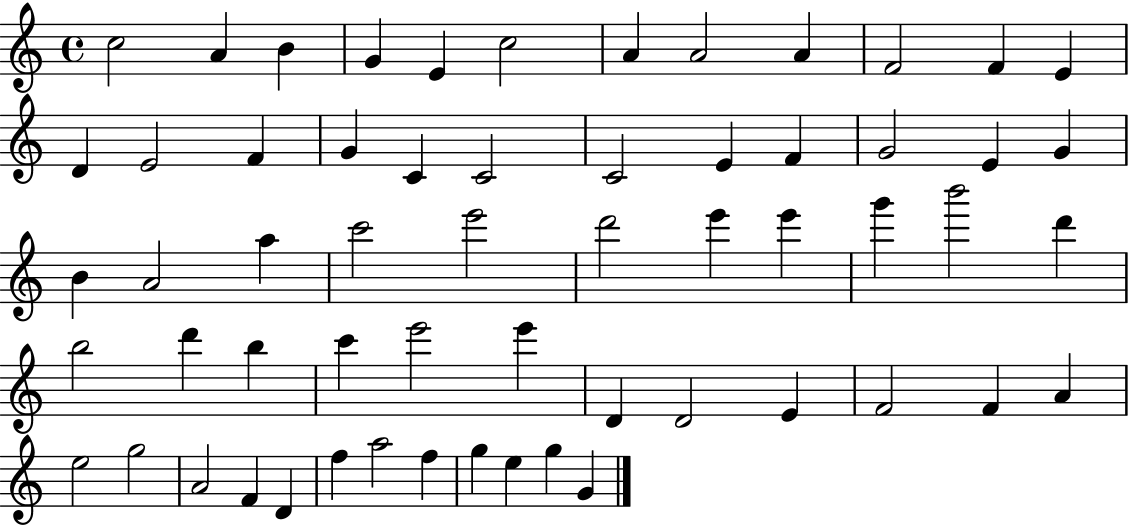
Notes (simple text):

C5/h A4/q B4/q G4/q E4/q C5/h A4/q A4/h A4/q F4/h F4/q E4/q D4/q E4/h F4/q G4/q C4/q C4/h C4/h E4/q F4/q G4/h E4/q G4/q B4/q A4/h A5/q C6/h E6/h D6/h E6/q E6/q G6/q B6/h D6/q B5/h D6/q B5/q C6/q E6/h E6/q D4/q D4/h E4/q F4/h F4/q A4/q E5/h G5/h A4/h F4/q D4/q F5/q A5/h F5/q G5/q E5/q G5/q G4/q